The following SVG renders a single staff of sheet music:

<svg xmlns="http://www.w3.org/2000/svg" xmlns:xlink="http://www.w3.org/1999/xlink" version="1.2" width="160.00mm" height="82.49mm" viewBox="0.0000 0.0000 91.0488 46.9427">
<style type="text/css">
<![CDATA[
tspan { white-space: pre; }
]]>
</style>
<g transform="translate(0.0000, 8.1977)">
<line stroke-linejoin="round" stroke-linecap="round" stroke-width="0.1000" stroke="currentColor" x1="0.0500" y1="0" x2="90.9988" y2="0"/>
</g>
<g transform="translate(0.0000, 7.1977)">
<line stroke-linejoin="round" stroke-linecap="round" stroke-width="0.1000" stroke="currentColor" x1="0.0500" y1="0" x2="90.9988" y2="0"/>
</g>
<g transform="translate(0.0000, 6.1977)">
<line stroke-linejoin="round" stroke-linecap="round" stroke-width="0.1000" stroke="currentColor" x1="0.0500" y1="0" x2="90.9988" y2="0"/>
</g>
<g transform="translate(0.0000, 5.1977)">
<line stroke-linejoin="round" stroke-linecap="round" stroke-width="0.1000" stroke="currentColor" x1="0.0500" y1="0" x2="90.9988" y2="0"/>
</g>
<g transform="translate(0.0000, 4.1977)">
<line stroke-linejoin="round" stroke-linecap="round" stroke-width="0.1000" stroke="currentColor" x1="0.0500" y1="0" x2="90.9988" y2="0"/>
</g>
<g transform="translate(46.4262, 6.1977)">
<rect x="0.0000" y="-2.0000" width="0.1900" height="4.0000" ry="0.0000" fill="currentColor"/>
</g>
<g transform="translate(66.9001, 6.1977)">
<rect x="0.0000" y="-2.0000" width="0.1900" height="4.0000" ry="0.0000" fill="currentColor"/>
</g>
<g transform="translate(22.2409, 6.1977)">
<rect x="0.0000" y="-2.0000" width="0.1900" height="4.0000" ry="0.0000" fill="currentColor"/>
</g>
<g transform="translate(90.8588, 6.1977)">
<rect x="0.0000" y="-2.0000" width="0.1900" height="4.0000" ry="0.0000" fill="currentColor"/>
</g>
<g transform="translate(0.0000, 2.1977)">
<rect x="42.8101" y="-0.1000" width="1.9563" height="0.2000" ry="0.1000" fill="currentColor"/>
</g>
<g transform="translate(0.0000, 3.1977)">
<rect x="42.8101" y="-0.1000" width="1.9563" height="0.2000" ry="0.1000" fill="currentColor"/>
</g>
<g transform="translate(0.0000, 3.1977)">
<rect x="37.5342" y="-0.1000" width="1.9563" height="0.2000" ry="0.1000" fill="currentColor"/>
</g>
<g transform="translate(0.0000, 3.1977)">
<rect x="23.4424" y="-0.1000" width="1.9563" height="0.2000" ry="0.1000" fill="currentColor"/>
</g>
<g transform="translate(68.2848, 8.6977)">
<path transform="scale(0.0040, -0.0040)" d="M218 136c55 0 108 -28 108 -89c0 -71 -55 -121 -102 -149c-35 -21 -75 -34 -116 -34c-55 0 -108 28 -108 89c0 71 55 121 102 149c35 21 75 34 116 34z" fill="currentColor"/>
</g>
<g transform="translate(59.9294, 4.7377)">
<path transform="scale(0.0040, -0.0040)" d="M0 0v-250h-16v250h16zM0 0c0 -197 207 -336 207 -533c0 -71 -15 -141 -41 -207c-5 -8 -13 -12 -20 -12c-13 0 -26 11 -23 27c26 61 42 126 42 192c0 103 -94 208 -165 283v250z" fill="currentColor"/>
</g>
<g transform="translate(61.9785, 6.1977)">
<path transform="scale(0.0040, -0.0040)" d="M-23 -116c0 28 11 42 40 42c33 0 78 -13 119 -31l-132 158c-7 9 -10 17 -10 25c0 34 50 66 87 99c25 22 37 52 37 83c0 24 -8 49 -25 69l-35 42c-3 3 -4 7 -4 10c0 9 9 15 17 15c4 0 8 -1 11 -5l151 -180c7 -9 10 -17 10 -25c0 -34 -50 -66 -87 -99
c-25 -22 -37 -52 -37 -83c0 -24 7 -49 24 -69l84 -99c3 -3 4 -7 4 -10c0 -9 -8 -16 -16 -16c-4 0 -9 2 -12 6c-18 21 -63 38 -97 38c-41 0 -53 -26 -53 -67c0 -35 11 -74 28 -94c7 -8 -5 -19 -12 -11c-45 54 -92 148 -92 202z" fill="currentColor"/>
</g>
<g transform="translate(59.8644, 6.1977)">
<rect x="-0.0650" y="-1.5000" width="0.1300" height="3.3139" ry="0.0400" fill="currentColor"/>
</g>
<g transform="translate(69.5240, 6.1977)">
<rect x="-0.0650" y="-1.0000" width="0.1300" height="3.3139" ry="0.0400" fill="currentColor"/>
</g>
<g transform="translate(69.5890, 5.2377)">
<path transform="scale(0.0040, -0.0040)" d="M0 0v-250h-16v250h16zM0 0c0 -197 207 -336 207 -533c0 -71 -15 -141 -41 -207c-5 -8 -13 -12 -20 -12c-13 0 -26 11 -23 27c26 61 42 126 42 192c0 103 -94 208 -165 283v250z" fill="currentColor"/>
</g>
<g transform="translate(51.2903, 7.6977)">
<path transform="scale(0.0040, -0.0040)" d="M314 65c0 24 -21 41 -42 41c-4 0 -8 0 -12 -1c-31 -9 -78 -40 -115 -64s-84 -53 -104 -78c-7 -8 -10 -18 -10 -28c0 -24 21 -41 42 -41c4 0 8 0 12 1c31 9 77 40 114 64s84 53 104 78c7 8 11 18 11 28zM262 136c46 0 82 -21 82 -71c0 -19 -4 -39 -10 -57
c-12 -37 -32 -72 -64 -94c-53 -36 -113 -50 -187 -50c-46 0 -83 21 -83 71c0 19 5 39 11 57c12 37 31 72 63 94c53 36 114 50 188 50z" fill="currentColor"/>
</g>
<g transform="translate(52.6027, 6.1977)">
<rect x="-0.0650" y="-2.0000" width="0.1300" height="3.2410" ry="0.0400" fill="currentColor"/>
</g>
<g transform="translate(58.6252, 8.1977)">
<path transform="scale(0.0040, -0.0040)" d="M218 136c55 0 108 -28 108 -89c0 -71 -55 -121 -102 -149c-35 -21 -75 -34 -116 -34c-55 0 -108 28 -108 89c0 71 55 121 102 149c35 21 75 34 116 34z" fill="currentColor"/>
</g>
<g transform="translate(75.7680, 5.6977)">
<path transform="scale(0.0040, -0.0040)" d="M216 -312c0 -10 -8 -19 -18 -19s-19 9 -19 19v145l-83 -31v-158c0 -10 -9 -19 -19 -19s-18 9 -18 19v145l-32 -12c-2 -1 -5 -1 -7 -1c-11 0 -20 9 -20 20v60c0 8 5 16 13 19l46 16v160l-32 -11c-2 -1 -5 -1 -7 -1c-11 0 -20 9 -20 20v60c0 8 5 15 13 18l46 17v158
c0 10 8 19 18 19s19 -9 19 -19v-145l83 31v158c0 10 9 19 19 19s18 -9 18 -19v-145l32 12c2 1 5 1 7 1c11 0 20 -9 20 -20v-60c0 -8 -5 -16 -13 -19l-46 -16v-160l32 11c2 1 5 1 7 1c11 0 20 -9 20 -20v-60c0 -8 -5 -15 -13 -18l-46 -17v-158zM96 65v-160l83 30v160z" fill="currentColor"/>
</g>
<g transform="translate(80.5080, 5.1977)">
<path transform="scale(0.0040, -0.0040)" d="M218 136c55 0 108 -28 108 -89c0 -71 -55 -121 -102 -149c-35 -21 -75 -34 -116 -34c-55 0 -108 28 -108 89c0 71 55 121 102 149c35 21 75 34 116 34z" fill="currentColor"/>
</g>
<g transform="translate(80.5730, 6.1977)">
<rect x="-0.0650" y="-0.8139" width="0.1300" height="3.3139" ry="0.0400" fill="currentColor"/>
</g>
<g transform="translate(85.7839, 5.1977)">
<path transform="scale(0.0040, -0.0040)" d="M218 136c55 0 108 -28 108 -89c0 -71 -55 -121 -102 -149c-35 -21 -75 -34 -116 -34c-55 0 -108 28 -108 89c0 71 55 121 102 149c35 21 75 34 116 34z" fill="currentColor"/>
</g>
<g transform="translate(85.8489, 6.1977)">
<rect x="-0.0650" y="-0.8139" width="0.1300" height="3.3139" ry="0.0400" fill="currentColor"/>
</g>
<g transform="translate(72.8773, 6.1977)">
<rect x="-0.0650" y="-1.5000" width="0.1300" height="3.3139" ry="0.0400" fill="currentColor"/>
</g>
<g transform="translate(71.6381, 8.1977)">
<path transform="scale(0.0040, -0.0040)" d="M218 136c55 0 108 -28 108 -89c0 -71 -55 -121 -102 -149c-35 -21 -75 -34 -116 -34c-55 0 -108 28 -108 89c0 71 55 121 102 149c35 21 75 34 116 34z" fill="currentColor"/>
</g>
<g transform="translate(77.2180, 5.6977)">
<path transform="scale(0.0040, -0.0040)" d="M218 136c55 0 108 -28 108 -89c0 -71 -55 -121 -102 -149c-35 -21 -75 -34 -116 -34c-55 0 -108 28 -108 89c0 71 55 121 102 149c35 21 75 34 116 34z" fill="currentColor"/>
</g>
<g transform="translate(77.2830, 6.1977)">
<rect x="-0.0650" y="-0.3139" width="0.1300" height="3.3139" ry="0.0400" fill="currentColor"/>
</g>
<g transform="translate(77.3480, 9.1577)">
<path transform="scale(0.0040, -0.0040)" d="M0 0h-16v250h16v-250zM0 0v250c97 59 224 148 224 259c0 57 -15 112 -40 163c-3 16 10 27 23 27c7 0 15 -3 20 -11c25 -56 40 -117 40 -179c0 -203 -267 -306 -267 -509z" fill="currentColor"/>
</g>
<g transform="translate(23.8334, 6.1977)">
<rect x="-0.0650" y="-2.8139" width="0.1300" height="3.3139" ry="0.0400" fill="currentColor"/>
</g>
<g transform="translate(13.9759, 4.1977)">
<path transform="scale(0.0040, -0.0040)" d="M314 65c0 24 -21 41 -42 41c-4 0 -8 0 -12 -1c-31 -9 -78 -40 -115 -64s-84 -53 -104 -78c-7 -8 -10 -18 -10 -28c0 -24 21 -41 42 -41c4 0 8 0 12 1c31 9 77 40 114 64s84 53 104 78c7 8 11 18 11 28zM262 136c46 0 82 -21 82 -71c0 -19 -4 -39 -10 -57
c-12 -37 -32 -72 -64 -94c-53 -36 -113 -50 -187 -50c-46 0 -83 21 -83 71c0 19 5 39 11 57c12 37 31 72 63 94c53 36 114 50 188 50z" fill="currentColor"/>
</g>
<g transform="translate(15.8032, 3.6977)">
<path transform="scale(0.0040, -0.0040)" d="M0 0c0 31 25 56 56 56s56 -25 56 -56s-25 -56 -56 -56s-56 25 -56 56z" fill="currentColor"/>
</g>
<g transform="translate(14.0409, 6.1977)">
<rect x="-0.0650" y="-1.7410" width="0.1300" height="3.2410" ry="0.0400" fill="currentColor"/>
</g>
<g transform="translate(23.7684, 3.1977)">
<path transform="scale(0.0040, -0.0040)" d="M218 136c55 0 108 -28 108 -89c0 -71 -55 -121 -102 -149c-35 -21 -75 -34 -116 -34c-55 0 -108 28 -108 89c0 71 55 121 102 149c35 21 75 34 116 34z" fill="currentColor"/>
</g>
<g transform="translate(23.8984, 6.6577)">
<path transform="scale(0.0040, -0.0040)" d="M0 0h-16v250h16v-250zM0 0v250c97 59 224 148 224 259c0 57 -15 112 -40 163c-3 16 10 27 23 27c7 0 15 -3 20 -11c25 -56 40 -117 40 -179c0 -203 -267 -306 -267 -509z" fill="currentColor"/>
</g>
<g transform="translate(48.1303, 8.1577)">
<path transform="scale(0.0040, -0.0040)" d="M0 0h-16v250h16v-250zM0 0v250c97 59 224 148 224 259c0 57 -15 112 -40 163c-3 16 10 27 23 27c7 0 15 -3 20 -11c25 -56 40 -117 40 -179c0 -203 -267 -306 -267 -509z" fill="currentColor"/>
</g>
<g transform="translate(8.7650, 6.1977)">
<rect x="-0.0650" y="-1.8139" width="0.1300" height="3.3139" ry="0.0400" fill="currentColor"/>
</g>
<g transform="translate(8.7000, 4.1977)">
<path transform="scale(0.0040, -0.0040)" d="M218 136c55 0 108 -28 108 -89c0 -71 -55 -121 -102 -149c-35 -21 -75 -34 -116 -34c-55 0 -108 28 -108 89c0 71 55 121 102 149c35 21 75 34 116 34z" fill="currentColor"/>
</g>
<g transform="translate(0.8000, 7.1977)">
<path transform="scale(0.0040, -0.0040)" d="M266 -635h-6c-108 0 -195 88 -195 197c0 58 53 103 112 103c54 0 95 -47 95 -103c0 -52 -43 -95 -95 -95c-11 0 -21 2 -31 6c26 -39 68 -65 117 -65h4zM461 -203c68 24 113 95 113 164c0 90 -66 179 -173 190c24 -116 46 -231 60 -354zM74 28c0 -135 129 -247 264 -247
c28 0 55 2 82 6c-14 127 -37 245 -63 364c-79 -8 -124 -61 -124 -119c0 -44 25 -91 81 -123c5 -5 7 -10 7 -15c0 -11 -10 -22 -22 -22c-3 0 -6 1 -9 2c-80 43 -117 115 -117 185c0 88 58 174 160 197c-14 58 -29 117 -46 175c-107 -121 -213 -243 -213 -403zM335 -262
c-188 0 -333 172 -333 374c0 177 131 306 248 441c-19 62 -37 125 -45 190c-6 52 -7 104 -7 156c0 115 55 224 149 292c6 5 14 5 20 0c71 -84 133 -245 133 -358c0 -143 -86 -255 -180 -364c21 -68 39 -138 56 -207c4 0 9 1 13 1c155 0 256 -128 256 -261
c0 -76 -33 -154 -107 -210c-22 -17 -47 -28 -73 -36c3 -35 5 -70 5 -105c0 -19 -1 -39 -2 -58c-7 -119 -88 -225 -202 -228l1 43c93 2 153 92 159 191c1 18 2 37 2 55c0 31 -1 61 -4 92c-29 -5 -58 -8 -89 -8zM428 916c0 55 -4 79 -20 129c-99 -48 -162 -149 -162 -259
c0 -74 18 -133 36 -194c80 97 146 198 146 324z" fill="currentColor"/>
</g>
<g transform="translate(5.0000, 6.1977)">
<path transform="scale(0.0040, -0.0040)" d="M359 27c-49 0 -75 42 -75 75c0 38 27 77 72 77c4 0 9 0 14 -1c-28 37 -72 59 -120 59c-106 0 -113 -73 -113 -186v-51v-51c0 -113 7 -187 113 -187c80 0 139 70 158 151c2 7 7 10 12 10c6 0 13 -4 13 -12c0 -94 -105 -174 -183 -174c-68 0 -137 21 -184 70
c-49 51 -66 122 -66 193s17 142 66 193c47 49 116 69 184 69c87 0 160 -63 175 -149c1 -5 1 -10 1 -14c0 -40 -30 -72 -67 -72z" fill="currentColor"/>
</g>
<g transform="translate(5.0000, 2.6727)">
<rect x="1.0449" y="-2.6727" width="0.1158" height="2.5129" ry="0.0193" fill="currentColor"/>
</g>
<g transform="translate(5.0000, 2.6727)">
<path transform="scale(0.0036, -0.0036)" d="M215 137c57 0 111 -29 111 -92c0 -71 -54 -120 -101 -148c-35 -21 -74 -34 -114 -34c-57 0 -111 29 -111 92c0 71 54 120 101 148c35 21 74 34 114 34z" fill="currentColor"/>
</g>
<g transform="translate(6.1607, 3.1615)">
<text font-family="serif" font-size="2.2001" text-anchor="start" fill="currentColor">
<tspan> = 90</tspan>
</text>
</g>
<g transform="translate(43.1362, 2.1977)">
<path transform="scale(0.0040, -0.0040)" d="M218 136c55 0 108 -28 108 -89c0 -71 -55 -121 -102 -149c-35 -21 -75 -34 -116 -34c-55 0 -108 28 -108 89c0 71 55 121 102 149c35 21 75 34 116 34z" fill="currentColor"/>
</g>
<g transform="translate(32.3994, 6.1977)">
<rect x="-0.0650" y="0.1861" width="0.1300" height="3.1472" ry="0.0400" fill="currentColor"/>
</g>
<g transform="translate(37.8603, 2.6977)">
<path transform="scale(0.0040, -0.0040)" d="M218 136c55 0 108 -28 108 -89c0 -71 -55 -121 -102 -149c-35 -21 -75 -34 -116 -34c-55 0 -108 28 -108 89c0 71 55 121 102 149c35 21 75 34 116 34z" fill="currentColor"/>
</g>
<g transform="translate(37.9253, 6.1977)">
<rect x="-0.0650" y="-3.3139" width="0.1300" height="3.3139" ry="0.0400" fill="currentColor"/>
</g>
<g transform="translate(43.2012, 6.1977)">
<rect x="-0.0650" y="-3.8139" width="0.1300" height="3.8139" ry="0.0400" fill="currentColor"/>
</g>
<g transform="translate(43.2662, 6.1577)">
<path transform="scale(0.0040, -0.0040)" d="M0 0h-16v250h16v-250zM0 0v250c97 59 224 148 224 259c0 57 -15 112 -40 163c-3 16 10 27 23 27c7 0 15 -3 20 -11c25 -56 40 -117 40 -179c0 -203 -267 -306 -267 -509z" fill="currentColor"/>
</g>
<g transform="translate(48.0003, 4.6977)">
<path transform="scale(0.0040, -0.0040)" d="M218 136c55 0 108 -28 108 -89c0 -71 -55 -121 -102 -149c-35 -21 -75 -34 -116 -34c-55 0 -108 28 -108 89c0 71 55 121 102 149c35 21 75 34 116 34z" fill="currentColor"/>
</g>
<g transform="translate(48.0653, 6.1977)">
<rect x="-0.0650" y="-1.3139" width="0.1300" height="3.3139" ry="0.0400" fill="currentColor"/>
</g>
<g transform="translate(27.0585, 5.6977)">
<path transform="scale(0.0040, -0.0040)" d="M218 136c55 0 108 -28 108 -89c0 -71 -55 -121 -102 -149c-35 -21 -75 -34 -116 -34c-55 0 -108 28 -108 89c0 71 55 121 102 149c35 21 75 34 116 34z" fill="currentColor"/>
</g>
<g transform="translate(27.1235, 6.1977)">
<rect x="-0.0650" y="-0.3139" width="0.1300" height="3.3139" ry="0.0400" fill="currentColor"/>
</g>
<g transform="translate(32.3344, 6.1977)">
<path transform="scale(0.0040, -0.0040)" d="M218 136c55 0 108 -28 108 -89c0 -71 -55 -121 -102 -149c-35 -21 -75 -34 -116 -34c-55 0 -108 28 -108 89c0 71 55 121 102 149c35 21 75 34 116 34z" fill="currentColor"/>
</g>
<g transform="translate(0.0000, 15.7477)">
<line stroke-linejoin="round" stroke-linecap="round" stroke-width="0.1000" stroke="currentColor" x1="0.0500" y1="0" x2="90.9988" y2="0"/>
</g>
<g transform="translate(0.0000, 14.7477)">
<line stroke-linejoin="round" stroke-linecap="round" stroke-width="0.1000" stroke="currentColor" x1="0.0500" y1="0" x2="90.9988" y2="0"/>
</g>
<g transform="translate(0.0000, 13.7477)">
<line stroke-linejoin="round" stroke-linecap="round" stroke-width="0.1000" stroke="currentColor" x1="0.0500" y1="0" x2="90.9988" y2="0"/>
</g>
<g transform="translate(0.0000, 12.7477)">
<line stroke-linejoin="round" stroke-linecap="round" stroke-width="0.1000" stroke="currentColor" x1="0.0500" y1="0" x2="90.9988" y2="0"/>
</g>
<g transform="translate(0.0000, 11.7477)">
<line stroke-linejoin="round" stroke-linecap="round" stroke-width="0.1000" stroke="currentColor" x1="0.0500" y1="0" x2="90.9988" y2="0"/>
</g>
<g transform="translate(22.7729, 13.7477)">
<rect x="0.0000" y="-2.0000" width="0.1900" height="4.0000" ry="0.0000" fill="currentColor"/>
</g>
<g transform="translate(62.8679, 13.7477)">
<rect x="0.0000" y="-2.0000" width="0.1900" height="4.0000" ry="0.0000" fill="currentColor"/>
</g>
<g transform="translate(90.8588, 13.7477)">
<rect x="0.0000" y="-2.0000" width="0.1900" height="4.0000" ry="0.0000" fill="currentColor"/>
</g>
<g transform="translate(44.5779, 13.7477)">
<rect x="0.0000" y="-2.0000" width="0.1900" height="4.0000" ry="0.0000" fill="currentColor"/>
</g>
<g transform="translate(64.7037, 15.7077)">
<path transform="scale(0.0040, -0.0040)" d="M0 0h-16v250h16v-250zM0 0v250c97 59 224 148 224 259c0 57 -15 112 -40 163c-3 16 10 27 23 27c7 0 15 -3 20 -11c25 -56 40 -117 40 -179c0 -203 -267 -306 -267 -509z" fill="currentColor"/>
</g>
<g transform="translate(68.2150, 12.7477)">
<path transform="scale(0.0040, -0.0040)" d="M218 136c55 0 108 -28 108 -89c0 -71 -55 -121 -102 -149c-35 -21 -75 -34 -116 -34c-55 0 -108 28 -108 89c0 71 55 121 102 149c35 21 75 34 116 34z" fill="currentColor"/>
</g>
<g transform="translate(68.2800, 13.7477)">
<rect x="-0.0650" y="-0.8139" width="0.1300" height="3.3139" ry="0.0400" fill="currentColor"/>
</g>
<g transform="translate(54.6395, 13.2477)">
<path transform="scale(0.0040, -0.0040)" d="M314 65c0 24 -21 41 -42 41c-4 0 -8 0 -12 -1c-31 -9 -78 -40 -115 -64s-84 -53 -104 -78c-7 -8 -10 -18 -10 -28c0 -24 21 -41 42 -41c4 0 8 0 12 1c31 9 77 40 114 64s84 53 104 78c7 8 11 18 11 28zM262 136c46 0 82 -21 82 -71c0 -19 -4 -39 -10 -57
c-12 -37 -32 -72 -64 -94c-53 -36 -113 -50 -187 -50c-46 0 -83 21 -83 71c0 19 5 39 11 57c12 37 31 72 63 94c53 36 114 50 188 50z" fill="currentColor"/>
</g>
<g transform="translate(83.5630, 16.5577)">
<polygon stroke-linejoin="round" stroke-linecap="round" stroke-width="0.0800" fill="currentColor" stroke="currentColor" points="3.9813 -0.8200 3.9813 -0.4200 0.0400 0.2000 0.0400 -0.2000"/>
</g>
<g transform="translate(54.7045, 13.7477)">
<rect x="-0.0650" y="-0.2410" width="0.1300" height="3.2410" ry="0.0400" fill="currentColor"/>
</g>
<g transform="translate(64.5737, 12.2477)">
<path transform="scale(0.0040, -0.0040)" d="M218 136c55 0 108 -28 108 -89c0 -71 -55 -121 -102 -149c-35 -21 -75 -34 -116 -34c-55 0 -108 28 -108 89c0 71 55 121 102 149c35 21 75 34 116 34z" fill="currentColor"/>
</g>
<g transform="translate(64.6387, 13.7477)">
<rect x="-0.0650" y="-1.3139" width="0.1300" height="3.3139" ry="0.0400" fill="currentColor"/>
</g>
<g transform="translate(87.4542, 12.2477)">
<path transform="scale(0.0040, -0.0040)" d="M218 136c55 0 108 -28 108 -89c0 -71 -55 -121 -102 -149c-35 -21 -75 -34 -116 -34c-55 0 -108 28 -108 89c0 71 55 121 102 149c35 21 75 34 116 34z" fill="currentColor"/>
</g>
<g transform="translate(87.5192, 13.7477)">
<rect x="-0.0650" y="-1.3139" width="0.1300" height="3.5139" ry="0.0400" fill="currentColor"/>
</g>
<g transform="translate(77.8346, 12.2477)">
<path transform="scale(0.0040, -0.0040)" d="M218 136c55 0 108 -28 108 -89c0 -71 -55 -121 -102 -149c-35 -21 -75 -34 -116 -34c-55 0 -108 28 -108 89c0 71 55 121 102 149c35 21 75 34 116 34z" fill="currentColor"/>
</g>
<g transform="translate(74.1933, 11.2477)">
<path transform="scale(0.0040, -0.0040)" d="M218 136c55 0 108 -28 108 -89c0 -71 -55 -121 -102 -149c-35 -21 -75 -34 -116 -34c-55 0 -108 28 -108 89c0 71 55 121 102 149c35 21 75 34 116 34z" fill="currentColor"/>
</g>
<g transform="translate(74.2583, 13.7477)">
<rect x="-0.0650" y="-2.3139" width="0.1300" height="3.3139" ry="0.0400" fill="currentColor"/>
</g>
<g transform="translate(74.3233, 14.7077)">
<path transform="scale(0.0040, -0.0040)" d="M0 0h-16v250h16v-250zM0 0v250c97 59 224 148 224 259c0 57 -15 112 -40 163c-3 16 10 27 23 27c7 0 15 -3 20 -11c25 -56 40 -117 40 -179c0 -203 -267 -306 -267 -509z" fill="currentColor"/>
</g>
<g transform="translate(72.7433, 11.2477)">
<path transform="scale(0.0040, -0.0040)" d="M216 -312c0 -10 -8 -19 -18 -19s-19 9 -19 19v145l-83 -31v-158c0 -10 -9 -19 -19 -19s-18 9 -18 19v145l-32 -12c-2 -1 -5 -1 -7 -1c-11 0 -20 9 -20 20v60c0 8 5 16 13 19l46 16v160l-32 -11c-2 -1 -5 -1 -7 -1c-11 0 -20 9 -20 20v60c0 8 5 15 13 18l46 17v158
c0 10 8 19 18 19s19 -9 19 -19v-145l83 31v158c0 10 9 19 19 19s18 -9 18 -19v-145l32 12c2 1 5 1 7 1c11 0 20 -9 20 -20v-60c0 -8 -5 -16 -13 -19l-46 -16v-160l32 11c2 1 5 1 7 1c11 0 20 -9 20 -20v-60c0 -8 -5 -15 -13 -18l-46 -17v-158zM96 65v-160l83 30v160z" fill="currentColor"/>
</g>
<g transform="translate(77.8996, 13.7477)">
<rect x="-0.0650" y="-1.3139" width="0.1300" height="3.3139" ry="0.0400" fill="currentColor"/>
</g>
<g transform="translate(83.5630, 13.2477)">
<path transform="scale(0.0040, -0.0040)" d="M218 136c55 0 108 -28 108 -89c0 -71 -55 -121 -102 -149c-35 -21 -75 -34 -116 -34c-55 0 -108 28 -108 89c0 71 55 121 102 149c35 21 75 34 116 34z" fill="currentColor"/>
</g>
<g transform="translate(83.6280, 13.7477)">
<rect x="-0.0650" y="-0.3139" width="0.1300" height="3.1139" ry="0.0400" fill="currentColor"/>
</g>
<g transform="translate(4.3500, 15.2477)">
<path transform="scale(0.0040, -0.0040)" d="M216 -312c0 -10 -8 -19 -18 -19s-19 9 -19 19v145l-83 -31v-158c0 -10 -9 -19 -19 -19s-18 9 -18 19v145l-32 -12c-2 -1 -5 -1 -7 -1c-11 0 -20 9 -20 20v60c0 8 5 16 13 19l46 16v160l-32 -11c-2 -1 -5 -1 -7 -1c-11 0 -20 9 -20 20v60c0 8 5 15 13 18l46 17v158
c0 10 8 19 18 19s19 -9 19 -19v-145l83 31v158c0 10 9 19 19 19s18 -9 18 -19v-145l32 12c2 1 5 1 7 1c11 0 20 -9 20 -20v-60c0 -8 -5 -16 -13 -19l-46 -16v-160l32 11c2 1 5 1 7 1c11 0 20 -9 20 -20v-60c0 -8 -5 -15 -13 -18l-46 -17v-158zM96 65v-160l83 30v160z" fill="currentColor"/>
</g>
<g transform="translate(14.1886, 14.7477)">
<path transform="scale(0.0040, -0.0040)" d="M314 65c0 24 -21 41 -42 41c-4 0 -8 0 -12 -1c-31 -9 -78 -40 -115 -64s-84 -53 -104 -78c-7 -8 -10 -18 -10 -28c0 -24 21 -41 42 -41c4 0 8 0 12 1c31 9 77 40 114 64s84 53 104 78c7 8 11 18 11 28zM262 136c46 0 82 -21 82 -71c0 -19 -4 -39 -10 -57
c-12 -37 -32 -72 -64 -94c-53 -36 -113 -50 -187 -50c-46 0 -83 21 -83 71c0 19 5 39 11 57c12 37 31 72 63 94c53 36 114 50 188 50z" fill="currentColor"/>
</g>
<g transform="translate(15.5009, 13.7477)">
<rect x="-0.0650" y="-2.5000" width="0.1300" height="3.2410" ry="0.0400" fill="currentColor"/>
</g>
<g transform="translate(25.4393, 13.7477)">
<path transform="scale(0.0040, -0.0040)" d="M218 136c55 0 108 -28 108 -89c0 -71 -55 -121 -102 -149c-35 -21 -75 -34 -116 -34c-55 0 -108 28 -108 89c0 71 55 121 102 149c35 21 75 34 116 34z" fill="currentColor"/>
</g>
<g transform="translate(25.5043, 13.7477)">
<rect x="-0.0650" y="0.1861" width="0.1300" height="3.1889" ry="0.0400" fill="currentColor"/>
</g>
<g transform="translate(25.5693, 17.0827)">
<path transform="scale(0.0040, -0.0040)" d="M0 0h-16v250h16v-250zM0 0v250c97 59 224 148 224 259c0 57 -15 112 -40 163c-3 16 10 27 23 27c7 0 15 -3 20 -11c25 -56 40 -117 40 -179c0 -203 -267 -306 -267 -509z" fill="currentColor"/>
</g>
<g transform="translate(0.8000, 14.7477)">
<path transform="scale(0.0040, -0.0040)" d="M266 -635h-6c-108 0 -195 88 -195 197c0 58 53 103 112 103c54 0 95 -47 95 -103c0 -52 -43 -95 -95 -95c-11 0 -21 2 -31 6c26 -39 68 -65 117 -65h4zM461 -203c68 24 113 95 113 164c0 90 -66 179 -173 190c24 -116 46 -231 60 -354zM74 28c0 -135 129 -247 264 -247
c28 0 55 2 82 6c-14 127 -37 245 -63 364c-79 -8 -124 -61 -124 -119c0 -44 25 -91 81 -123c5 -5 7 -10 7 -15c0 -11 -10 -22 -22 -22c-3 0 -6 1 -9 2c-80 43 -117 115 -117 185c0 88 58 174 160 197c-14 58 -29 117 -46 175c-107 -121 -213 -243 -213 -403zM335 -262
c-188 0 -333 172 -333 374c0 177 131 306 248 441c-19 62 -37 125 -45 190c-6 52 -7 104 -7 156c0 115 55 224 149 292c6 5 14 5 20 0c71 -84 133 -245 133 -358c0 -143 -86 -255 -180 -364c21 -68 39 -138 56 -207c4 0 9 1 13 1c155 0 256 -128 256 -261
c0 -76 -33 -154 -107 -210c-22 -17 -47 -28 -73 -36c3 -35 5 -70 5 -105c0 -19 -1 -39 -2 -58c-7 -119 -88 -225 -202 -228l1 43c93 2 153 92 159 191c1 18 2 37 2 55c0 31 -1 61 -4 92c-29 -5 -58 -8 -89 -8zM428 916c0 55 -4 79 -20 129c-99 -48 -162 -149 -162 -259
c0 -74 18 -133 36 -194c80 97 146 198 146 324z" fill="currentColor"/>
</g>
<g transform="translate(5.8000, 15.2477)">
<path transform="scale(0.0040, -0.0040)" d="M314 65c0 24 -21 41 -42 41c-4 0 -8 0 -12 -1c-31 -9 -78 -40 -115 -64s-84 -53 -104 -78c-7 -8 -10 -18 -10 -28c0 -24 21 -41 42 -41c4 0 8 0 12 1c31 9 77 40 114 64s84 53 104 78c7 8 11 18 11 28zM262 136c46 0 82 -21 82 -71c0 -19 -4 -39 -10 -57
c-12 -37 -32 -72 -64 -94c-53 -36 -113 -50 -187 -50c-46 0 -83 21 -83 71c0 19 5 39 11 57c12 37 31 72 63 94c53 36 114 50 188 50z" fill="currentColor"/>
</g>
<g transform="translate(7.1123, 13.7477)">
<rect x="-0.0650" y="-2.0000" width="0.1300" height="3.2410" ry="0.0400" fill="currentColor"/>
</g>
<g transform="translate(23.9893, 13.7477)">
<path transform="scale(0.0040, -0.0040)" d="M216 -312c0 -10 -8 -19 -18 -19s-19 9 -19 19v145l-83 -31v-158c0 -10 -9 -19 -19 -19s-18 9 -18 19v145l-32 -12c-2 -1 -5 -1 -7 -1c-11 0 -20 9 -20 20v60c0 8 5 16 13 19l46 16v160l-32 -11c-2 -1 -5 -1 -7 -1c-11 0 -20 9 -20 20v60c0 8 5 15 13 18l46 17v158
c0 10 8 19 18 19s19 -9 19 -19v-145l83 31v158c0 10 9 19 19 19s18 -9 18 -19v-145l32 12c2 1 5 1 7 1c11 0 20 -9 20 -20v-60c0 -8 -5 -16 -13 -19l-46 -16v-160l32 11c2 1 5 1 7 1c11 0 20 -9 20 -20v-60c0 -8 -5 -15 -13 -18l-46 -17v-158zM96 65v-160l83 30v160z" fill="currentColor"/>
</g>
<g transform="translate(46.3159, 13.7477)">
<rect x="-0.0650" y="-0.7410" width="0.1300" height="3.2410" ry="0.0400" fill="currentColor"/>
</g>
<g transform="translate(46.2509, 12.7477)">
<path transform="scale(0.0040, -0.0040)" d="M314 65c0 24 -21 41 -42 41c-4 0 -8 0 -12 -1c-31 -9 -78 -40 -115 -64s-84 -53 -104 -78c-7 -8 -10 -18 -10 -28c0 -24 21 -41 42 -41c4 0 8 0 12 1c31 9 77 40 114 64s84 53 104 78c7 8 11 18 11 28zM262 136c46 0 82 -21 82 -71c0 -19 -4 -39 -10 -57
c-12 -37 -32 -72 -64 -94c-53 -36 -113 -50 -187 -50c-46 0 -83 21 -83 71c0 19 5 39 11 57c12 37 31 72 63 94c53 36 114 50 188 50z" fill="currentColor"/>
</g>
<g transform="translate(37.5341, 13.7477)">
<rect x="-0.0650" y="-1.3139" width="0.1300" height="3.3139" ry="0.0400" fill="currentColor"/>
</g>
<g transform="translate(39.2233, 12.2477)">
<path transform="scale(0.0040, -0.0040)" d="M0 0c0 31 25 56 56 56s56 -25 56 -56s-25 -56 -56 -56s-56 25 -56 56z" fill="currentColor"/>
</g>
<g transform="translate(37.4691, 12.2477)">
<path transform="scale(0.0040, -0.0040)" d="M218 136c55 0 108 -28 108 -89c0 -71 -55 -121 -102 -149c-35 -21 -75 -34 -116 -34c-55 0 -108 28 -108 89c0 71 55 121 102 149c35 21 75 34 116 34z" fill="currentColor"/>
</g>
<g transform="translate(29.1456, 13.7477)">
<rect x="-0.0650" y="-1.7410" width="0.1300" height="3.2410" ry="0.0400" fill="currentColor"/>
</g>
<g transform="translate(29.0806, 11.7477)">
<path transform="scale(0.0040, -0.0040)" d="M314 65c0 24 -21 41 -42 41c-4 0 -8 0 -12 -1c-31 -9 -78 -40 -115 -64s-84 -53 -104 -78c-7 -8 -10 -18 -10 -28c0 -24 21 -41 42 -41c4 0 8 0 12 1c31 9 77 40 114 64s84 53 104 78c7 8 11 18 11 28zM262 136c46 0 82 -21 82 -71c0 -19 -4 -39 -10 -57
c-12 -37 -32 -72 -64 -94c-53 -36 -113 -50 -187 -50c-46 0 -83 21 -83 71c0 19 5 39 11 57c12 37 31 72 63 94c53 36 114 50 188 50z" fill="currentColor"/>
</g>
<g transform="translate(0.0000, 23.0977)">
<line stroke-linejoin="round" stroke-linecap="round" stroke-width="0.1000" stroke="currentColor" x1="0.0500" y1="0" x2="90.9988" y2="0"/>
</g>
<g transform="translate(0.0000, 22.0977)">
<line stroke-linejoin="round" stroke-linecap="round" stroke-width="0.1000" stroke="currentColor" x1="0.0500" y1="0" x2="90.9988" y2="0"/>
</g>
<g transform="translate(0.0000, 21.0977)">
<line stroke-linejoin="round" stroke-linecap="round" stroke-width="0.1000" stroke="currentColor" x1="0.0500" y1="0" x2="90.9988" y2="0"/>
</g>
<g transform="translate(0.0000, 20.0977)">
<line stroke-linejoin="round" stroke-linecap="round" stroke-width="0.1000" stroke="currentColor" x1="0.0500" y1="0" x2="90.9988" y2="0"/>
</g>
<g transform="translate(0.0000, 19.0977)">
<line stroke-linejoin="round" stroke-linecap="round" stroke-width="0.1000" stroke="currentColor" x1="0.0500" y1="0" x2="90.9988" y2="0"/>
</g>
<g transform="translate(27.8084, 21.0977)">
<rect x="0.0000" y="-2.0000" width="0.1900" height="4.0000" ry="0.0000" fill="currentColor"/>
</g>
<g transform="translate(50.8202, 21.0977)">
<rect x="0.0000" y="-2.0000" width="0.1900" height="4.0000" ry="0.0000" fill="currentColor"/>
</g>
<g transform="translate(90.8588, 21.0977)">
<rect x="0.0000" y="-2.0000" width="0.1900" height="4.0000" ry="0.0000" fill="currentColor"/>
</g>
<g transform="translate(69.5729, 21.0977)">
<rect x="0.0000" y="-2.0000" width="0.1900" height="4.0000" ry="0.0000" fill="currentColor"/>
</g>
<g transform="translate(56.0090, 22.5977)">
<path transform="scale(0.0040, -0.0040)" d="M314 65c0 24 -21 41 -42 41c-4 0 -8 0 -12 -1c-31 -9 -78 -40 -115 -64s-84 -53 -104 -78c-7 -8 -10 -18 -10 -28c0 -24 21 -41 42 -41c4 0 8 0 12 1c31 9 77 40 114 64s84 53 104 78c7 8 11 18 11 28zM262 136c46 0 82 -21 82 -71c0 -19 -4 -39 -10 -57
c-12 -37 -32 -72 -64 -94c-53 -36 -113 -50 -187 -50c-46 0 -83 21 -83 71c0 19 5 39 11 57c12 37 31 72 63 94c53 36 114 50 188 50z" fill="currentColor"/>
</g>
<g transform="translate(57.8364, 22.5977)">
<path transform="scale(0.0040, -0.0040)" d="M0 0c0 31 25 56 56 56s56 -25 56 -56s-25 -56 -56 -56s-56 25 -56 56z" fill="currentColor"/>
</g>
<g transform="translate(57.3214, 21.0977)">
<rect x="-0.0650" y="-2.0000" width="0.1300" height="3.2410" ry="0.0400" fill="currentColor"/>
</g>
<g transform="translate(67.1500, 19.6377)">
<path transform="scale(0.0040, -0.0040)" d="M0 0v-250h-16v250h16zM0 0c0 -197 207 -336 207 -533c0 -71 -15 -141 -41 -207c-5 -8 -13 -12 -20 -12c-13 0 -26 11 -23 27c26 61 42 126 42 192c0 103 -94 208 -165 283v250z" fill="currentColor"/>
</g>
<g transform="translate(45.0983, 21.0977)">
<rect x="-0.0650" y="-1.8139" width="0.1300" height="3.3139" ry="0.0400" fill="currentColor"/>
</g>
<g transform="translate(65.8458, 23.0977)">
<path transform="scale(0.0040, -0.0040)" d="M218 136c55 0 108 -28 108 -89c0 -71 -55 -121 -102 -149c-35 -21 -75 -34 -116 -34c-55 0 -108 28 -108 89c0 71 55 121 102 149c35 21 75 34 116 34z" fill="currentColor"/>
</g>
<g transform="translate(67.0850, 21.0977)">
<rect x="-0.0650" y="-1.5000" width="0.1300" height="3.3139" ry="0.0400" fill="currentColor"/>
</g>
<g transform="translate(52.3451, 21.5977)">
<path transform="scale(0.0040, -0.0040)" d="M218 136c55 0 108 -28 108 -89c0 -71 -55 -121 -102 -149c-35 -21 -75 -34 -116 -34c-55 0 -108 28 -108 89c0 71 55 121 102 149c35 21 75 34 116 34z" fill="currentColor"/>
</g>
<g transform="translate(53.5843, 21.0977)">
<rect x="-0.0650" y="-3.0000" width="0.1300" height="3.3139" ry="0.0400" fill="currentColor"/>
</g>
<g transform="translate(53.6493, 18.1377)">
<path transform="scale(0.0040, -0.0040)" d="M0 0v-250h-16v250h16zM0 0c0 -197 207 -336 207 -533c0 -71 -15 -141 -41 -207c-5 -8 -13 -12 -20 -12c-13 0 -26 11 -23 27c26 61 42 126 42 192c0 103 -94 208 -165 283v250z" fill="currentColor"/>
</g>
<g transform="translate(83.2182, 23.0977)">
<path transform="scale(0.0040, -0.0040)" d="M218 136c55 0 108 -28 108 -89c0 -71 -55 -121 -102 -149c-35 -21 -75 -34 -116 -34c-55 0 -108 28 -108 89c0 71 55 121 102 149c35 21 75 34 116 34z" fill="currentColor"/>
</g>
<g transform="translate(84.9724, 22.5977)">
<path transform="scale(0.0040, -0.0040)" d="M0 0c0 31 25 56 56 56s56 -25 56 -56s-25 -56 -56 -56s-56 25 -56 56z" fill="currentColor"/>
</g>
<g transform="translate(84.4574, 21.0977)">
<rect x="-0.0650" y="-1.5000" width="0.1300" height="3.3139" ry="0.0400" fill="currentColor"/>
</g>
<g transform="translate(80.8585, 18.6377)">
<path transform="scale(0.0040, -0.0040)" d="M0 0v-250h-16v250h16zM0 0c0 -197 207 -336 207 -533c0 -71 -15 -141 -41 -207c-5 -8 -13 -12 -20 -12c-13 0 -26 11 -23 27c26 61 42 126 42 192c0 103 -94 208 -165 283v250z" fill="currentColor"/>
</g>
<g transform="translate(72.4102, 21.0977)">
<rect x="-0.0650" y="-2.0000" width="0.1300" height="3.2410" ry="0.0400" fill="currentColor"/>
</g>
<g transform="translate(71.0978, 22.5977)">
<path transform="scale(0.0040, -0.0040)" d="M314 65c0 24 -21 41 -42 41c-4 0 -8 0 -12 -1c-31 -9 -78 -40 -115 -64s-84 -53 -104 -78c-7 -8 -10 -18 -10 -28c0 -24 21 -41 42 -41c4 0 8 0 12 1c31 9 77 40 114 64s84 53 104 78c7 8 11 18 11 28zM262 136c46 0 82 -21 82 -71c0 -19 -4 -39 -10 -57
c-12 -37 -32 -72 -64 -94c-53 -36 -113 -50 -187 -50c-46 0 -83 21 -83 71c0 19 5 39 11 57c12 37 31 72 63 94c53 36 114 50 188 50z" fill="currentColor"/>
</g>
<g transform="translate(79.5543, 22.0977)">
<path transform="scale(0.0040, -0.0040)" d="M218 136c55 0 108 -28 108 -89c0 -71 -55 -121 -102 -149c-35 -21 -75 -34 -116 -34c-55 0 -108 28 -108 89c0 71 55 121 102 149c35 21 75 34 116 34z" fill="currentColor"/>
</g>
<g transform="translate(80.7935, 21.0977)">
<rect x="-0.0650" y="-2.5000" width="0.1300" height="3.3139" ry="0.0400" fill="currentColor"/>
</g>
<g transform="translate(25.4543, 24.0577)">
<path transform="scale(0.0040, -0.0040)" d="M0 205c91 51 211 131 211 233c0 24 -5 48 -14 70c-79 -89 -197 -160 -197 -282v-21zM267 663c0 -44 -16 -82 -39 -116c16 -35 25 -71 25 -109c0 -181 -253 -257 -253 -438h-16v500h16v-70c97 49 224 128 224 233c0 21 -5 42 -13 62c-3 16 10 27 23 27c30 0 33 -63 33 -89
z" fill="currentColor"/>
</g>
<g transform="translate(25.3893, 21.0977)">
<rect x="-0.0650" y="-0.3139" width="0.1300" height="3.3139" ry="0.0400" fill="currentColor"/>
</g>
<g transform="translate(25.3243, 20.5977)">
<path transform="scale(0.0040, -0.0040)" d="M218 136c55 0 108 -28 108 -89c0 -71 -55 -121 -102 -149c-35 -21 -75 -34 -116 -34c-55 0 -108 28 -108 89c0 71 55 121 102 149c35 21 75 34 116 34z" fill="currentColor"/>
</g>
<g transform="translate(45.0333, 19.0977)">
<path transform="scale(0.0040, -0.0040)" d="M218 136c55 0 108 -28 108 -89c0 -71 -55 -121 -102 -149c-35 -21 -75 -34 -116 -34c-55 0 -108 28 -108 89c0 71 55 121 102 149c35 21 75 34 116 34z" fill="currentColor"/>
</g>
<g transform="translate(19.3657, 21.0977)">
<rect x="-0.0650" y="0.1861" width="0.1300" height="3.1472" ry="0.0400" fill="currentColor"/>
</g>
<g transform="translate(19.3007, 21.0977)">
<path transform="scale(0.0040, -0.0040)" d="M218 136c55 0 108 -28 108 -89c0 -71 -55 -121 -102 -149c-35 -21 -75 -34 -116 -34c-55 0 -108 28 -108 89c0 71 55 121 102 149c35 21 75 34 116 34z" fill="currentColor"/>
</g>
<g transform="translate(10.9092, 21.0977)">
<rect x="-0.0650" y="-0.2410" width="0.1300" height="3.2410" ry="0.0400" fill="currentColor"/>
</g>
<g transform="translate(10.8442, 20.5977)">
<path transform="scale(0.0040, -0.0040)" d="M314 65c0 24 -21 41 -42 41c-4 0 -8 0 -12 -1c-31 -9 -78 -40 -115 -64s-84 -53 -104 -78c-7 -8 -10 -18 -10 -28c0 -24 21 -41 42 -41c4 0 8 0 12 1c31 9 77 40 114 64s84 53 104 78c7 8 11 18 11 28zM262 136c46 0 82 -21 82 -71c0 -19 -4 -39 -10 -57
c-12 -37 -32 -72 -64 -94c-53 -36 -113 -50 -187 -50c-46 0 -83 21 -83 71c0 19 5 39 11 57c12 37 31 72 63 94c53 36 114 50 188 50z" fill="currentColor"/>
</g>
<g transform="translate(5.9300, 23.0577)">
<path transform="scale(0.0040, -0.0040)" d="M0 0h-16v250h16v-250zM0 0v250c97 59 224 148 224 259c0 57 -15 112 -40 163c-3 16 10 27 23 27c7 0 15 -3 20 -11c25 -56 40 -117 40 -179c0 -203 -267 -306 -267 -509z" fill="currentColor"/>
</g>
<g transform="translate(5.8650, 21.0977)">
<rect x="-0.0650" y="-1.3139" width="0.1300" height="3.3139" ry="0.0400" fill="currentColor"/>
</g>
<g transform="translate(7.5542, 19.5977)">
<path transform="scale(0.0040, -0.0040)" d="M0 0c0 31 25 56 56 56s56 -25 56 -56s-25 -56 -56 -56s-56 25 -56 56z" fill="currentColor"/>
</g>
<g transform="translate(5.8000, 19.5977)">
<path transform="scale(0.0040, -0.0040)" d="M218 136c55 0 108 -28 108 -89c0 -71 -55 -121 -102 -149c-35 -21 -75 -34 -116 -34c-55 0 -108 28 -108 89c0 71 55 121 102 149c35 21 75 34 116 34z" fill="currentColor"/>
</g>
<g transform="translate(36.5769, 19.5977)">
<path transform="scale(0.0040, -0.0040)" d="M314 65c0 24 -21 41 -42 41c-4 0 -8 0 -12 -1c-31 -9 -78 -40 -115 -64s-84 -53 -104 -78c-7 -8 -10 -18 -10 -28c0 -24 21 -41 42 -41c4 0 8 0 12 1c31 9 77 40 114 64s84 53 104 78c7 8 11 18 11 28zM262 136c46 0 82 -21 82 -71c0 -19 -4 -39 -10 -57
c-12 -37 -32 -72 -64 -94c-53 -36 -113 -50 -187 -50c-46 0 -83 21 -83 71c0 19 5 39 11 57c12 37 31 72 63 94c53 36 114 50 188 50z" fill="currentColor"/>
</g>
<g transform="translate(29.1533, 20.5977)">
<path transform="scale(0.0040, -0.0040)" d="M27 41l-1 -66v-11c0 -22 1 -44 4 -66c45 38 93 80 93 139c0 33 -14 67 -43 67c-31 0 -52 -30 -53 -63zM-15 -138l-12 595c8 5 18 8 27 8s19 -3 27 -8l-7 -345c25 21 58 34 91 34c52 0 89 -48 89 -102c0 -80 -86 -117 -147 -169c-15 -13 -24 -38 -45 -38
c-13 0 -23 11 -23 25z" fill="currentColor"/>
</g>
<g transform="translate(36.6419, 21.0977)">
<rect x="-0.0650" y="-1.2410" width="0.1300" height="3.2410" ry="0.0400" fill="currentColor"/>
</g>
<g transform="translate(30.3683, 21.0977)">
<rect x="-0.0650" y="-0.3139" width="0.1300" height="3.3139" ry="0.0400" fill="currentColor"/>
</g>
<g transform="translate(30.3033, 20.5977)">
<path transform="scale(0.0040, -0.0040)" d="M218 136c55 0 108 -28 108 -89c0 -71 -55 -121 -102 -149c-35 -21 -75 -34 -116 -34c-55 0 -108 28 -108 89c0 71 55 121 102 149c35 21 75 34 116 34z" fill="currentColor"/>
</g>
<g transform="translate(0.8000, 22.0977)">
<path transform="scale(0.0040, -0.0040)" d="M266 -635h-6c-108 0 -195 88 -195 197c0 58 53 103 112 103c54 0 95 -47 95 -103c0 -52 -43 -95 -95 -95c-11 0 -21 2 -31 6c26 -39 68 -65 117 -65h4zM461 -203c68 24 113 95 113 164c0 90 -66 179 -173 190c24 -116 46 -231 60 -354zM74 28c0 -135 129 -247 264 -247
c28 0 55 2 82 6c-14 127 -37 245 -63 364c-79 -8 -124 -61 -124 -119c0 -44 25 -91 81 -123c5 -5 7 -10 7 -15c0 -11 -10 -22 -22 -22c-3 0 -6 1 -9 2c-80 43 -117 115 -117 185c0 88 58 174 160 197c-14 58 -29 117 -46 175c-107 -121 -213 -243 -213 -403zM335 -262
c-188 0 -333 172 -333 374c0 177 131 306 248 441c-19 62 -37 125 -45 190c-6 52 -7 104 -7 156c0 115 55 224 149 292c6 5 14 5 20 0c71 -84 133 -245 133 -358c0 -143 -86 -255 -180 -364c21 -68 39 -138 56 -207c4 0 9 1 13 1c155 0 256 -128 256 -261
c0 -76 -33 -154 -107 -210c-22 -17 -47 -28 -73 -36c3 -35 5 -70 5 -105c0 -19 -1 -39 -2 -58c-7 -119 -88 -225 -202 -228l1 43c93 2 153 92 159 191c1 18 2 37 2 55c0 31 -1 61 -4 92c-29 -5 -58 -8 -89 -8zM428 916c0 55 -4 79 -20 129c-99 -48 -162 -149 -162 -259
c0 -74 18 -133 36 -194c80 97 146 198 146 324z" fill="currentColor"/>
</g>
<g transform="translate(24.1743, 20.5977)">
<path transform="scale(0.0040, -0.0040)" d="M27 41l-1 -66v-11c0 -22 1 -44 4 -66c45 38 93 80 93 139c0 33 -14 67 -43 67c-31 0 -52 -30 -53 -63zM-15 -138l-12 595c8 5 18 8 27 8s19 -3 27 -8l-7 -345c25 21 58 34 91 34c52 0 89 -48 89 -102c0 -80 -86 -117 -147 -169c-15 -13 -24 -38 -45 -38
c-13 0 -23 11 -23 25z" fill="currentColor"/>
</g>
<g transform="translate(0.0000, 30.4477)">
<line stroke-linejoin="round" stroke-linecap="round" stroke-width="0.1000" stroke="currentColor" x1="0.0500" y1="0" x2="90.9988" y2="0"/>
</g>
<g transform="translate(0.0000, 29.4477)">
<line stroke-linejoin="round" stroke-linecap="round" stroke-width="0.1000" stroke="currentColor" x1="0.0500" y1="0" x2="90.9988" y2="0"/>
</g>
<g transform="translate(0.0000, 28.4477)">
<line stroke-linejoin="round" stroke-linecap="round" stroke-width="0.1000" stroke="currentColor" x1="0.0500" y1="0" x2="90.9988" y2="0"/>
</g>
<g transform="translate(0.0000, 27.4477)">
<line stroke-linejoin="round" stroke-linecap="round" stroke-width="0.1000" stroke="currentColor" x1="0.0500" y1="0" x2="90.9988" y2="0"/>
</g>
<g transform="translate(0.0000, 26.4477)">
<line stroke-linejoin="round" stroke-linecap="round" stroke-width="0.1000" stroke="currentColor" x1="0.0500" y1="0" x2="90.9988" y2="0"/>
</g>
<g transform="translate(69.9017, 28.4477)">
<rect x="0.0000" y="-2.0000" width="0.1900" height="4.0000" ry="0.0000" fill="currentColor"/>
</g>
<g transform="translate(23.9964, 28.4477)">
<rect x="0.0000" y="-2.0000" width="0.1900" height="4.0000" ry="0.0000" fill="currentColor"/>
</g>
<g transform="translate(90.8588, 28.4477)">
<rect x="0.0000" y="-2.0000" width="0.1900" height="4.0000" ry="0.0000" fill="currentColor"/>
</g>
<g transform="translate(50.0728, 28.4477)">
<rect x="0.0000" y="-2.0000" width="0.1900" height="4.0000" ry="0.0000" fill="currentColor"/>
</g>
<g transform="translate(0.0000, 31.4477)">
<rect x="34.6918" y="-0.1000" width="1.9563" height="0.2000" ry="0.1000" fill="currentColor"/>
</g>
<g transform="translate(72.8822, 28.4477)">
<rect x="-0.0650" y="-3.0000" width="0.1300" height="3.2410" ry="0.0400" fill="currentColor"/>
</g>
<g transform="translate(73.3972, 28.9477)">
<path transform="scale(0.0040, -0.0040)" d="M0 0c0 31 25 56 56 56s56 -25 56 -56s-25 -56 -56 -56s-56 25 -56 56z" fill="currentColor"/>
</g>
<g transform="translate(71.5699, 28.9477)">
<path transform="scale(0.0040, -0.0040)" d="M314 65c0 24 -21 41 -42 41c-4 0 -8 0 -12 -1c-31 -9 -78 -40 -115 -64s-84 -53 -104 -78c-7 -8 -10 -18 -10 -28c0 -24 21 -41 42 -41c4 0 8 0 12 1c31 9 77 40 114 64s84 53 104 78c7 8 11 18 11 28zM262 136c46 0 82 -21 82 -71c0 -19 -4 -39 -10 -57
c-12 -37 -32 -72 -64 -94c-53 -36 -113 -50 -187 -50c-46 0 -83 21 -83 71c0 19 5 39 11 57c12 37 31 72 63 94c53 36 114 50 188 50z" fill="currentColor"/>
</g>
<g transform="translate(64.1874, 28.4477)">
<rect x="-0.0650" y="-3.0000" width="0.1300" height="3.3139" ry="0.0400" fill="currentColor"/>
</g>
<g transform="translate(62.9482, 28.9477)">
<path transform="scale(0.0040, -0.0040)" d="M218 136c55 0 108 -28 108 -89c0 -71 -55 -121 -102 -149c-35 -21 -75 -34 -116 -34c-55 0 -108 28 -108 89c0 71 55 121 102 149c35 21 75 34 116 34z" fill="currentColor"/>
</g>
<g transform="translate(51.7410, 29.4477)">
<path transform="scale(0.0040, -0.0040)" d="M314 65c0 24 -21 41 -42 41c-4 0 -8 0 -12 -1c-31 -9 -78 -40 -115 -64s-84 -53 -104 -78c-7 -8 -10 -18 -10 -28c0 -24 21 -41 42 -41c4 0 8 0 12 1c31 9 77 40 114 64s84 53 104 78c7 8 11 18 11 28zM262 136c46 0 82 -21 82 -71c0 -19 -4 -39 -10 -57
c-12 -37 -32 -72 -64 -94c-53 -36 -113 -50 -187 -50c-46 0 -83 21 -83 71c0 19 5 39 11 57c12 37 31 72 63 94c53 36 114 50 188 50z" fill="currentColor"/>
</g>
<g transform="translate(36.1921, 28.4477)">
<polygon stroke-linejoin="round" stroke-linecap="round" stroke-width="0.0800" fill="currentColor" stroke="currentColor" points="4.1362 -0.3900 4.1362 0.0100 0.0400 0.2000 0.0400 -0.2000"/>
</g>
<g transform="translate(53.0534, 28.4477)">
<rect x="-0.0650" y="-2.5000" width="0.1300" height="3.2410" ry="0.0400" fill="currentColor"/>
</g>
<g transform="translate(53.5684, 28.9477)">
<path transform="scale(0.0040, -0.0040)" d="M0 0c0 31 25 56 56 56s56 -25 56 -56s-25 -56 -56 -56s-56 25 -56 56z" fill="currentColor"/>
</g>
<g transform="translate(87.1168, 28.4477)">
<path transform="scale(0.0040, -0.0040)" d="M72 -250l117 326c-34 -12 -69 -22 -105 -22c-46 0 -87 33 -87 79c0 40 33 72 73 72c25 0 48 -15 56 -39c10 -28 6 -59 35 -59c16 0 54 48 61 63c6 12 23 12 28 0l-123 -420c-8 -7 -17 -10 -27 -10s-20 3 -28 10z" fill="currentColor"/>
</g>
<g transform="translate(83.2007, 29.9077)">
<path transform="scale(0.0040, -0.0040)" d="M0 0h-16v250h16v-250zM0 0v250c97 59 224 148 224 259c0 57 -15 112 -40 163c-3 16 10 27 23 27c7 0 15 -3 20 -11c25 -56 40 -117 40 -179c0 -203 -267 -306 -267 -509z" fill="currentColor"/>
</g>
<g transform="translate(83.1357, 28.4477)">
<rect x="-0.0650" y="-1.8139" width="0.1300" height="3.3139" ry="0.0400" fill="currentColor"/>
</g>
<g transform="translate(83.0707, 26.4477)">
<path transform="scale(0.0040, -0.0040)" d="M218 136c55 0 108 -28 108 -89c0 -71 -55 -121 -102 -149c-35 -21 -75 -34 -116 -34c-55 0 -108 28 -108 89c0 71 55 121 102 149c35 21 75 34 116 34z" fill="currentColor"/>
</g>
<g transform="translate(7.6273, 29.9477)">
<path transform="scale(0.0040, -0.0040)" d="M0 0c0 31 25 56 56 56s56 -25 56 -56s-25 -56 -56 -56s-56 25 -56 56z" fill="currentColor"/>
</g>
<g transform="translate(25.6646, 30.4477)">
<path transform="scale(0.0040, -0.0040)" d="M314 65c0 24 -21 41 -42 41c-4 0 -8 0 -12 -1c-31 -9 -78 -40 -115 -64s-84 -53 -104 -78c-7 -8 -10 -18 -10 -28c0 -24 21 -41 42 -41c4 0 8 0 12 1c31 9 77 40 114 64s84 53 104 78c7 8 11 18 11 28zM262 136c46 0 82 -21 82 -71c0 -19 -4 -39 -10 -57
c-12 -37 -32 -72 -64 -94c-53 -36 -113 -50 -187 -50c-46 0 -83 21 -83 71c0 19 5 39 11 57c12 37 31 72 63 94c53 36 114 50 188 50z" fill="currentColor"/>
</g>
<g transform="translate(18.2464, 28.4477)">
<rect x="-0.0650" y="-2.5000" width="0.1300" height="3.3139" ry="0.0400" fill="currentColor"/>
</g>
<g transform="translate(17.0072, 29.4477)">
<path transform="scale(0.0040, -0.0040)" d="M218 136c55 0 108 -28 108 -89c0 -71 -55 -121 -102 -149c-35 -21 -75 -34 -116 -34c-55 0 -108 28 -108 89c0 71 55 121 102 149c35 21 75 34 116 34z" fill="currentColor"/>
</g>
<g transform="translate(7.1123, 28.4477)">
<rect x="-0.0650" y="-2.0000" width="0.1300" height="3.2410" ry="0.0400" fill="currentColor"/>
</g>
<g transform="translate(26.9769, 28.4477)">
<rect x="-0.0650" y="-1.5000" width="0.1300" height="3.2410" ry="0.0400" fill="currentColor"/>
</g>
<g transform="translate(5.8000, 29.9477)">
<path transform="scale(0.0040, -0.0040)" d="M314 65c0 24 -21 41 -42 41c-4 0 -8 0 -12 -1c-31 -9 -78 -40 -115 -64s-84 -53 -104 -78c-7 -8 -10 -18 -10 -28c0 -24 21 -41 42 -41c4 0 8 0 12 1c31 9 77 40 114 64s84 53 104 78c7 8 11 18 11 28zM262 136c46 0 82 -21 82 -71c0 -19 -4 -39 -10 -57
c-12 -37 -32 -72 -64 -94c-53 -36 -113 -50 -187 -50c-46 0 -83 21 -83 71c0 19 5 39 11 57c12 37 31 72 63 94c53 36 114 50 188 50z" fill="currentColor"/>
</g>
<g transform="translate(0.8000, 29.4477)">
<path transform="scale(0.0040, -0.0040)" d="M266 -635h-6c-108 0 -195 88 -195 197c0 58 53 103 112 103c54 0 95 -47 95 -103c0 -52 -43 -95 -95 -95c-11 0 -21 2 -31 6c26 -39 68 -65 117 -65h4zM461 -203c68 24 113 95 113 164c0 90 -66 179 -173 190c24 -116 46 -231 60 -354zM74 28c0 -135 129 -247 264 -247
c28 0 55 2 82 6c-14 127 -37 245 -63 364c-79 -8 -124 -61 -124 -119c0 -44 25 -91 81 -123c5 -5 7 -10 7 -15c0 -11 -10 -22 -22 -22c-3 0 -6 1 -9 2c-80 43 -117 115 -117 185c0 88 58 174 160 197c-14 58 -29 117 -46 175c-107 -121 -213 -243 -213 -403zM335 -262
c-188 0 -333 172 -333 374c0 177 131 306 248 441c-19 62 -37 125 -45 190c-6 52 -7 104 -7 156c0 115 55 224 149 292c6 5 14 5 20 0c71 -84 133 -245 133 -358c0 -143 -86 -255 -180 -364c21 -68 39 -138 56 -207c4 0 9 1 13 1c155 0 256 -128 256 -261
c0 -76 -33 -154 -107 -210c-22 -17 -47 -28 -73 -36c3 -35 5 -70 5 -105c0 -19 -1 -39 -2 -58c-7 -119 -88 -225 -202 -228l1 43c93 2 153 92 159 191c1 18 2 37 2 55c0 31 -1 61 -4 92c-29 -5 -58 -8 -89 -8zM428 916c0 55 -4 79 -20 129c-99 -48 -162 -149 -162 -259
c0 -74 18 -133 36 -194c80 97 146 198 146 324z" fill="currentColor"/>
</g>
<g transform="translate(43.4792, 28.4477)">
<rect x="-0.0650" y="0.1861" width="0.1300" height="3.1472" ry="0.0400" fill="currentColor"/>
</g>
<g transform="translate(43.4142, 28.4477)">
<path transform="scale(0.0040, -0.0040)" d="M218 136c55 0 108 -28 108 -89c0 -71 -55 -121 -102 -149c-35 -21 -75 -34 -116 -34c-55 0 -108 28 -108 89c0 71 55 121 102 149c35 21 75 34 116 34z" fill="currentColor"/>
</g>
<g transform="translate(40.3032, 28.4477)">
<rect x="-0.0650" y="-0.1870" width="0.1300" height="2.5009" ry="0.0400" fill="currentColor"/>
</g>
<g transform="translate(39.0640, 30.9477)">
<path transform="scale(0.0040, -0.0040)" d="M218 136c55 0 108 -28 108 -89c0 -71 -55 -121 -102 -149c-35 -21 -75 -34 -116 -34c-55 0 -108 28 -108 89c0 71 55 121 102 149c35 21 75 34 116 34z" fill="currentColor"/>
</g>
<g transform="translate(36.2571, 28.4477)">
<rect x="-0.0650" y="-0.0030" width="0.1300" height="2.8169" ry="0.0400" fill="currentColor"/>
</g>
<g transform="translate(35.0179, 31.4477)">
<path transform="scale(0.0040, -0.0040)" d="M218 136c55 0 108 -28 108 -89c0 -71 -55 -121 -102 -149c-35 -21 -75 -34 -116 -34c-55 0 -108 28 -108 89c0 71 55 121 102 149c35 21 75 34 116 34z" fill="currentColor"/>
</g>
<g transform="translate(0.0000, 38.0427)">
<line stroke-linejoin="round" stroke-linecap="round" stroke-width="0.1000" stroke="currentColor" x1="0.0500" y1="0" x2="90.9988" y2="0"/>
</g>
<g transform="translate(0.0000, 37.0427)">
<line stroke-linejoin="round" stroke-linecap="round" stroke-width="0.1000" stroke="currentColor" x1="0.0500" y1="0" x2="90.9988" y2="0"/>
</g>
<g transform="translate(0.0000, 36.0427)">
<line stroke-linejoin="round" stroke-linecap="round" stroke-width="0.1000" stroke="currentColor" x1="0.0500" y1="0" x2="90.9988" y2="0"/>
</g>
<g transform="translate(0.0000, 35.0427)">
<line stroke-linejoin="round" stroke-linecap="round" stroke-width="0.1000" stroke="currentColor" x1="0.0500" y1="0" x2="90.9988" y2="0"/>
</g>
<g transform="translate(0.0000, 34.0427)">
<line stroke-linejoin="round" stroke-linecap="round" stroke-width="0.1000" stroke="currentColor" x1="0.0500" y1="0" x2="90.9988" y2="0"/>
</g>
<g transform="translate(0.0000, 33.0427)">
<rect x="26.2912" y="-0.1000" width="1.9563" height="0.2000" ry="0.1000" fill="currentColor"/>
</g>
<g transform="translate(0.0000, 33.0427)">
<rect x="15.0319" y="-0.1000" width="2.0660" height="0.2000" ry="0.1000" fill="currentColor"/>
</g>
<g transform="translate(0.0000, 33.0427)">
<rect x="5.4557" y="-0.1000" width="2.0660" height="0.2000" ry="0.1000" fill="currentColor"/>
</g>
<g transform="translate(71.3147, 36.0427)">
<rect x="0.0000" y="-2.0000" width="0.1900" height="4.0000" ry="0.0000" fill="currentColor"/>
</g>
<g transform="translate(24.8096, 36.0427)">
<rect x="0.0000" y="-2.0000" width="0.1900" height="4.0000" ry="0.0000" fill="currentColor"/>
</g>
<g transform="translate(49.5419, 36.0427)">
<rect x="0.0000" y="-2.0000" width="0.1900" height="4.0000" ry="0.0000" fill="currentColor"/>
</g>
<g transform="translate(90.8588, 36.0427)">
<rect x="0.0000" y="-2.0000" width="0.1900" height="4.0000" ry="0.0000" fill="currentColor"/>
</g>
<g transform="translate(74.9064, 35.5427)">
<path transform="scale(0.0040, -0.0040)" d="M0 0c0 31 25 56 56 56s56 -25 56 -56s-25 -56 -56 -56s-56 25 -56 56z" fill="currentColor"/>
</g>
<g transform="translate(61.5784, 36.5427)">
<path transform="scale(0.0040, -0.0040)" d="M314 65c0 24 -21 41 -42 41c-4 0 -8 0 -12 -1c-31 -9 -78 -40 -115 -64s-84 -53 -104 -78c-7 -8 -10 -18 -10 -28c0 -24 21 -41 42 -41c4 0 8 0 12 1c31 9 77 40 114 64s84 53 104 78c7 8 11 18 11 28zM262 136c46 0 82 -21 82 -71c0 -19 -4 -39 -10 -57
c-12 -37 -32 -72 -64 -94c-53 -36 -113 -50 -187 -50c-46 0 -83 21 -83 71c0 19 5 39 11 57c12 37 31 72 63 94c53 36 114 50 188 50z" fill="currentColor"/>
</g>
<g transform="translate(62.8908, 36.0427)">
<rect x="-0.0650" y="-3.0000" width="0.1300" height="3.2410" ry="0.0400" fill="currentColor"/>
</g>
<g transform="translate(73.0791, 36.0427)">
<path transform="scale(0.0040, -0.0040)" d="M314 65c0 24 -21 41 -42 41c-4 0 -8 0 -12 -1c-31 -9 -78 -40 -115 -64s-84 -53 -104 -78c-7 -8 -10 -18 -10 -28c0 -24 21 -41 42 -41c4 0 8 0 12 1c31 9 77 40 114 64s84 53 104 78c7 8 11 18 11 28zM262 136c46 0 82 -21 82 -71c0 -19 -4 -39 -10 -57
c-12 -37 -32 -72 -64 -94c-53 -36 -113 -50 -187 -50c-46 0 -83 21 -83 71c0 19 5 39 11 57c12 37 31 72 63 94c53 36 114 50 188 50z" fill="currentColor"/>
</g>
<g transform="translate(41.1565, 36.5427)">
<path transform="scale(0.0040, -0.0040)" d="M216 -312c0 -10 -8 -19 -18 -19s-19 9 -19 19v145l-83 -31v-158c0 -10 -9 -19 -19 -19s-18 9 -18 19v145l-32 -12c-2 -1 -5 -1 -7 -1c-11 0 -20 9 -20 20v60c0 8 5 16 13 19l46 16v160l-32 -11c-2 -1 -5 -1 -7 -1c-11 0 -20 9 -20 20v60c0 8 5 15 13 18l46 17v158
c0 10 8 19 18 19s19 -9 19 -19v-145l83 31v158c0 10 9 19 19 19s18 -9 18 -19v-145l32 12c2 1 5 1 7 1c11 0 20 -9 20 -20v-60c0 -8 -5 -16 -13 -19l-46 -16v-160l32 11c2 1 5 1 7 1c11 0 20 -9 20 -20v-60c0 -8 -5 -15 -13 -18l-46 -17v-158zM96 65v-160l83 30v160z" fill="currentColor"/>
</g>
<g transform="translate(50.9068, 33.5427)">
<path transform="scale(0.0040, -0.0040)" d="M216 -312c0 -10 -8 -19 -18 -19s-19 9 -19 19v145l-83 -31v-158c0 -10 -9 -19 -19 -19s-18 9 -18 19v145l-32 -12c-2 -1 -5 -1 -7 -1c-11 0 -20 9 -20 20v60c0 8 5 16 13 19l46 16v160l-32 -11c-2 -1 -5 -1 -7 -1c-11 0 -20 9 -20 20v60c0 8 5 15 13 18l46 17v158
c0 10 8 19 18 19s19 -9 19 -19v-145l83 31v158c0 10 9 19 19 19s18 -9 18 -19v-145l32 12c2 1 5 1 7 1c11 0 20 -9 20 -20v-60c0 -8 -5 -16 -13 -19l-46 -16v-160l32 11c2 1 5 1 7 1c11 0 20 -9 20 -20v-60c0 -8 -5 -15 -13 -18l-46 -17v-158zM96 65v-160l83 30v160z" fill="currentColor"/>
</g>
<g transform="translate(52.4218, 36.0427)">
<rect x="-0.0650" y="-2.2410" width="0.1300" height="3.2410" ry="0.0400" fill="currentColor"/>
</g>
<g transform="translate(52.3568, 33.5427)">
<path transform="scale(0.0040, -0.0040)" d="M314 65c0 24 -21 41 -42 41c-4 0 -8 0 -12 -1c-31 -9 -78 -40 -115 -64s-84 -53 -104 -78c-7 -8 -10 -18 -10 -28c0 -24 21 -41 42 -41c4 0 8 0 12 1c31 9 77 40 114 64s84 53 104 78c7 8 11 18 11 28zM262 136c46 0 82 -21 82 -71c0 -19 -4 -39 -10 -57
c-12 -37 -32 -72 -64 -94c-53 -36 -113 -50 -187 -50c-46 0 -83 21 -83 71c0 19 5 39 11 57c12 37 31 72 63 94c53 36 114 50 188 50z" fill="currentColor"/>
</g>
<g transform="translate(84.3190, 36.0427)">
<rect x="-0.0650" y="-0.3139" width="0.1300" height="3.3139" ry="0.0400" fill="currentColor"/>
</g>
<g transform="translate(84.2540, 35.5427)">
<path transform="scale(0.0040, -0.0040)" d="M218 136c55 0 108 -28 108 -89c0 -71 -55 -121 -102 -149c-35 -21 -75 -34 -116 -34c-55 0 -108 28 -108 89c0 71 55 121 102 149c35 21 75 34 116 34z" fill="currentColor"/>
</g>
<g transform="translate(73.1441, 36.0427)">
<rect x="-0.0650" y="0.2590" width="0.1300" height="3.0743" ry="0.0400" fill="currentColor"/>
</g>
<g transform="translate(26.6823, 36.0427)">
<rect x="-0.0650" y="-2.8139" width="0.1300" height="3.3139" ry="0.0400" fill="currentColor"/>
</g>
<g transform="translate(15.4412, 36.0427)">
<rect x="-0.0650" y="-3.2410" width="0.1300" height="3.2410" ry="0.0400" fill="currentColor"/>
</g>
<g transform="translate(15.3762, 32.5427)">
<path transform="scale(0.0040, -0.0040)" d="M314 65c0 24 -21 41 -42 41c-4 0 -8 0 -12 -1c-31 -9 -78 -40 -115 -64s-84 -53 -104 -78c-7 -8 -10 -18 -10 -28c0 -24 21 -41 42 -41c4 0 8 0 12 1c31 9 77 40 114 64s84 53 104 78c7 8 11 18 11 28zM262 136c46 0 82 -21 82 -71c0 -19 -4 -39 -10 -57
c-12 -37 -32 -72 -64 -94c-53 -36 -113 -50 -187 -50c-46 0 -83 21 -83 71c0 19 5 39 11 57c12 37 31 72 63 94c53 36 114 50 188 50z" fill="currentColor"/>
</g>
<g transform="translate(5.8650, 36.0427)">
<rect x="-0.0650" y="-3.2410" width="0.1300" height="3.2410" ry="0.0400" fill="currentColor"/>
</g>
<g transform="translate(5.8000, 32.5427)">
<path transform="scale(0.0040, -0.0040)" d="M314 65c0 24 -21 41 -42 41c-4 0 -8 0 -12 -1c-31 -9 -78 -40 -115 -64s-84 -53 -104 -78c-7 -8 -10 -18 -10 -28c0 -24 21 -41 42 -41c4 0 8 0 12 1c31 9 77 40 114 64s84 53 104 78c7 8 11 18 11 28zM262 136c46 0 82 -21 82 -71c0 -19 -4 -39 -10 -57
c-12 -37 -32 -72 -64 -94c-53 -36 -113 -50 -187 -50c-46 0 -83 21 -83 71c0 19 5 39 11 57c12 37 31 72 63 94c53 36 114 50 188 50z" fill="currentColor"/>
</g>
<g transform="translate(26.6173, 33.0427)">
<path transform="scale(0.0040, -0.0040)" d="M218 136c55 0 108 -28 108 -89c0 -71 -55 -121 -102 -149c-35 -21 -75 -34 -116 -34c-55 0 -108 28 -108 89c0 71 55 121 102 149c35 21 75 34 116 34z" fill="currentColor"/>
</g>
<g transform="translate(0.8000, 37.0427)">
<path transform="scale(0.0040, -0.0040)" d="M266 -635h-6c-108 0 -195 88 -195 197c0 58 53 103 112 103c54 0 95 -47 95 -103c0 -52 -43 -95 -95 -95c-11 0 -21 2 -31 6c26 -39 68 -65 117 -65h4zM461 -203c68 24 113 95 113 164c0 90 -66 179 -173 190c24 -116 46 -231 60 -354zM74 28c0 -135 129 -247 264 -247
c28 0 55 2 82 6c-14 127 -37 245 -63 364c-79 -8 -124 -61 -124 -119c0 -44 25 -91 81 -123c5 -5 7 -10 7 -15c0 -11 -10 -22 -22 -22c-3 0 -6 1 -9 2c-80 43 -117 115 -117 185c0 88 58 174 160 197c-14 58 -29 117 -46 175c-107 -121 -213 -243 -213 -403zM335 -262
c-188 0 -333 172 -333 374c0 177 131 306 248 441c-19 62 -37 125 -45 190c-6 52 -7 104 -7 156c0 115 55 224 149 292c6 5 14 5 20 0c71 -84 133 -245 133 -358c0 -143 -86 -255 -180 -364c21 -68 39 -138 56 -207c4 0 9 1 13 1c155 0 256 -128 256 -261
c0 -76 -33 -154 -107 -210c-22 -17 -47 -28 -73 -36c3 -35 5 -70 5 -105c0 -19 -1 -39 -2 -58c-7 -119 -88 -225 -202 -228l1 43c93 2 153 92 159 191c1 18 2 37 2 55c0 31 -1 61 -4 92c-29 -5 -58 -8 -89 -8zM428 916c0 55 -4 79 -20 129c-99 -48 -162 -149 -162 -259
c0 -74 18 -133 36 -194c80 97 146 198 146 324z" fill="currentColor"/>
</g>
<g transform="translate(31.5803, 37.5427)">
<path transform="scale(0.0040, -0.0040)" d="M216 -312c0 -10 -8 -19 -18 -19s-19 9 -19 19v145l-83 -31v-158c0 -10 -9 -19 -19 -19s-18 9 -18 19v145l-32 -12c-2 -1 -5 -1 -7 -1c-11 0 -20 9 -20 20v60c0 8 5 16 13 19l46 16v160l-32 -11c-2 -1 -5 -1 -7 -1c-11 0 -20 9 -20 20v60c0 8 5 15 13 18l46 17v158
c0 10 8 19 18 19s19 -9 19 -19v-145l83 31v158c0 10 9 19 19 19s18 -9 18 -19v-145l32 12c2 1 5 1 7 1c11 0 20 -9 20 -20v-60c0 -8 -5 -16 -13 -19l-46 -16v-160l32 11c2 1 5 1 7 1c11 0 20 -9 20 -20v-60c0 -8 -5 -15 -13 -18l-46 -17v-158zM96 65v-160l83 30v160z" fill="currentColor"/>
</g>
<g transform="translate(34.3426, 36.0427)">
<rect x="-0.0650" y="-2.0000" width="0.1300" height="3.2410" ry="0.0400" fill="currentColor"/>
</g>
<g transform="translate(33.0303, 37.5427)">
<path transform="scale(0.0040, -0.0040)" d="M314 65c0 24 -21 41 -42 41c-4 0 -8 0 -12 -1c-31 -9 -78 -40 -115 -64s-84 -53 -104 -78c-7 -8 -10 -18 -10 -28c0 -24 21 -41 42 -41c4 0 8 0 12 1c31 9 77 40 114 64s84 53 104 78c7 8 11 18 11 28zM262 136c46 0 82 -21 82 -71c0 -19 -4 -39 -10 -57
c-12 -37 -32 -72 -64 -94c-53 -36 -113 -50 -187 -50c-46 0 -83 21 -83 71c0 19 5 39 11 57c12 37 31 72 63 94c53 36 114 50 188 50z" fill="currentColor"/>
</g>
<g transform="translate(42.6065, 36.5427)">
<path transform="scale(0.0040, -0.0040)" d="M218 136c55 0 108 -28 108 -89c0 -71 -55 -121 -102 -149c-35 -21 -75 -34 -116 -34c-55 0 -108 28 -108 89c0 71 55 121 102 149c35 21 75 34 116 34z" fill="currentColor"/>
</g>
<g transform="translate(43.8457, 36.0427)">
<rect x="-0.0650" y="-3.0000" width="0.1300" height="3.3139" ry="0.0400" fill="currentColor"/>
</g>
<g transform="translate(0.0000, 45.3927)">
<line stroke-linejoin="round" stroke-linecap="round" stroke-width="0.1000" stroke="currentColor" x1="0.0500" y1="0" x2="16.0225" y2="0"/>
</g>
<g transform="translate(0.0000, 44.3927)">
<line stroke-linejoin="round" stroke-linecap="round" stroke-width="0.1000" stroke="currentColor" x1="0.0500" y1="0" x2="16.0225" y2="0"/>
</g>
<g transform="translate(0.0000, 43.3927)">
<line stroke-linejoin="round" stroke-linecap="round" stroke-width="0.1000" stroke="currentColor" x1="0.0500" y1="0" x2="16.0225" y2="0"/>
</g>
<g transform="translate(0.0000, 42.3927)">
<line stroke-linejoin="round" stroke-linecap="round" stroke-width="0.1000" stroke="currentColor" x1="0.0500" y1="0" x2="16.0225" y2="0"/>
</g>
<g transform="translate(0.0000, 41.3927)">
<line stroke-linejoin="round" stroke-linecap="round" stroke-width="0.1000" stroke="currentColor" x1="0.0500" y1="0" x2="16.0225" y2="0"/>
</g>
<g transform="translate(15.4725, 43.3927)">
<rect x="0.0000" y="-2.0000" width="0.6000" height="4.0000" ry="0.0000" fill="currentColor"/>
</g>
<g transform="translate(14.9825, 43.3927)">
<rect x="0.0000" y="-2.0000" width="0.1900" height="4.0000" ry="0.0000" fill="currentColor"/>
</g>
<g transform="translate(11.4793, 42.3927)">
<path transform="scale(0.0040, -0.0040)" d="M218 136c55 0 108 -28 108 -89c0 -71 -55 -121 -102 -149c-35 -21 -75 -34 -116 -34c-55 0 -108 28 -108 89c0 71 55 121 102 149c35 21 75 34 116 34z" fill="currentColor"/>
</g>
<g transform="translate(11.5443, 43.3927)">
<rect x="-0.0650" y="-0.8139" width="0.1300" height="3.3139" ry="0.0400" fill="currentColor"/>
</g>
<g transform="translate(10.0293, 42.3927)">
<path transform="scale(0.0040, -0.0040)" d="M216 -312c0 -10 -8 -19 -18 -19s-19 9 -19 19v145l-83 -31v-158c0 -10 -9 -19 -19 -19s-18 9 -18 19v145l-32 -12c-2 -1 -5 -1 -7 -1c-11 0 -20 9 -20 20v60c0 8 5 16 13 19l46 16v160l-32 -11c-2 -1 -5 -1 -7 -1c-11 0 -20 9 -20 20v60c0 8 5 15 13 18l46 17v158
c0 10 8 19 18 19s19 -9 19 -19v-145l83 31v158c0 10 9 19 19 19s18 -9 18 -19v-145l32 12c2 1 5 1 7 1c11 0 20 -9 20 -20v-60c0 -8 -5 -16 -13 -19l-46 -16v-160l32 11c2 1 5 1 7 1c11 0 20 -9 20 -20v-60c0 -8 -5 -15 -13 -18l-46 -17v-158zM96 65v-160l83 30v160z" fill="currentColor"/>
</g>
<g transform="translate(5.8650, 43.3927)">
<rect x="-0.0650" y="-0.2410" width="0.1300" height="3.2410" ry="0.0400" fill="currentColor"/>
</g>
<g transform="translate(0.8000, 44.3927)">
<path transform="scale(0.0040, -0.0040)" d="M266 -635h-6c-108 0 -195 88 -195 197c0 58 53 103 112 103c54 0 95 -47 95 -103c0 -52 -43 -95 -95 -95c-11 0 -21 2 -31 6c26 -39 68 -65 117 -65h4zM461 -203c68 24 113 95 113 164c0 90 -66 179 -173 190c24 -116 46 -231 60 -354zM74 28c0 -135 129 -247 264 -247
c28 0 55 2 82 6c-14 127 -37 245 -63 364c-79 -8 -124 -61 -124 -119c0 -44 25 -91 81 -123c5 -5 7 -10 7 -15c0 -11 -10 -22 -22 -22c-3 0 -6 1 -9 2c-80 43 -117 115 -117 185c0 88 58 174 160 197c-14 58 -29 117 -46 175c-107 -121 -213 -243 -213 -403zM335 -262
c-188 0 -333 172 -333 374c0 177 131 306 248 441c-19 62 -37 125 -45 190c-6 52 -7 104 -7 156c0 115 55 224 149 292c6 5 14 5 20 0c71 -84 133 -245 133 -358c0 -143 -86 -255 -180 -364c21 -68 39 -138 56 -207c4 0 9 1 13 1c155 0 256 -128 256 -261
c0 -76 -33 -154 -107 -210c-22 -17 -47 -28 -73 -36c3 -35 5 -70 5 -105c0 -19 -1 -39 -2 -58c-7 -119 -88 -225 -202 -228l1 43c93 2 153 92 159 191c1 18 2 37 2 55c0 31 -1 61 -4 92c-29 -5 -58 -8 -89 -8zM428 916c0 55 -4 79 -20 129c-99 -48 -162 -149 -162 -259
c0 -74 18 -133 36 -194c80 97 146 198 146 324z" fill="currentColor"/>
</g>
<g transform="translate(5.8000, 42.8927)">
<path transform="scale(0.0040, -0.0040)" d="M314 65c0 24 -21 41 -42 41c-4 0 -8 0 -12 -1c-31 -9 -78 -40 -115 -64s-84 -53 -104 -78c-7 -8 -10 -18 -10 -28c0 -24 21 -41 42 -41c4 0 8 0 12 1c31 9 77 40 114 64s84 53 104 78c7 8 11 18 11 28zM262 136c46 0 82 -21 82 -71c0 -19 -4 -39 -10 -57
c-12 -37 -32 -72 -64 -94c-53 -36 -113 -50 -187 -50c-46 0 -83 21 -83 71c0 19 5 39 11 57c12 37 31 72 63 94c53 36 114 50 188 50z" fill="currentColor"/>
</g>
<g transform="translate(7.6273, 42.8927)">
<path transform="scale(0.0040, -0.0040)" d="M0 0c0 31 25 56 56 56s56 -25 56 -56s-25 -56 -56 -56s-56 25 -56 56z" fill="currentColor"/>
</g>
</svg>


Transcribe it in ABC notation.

X:1
T:
M:C
L:1/8
Q:1/4=90
K:C
f2 f6 | a c2 B2 b2 c' | e F4 E z2 | D E2 ^c d2 d2 |
^F4 G4 | ^B f4 e3 | d4 c4 | e d2 ^g e2 c e |
e3/2 c4 B2 _c/2 | _c2 e4 f2 | A F6 E | F4 G E3 |
F6 G2 | E4 C D B2 | G6 A2 | A6 f z |
b4 b4 | a2 ^F4 ^A2 | ^g4 A4 | B6 c2 |
c6 ^d2 |]